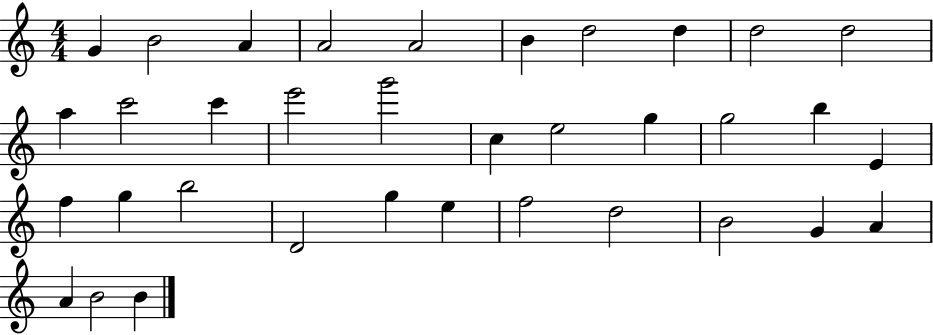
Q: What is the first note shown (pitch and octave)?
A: G4